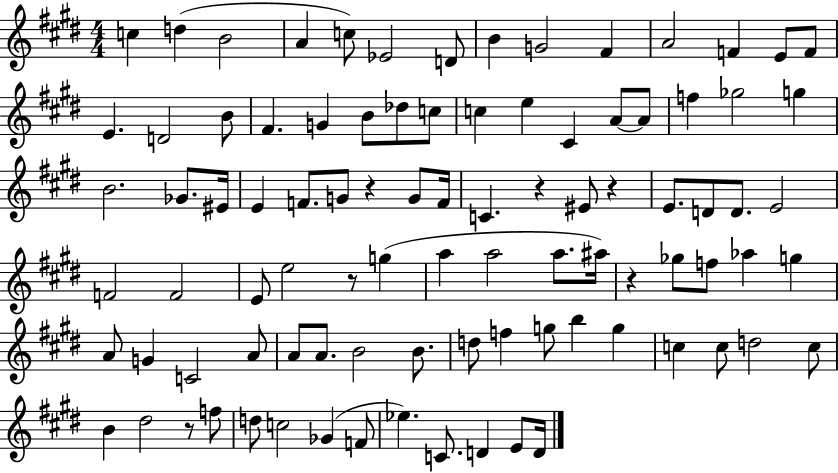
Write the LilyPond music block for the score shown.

{
  \clef treble
  \numericTimeSignature
  \time 4/4
  \key e \major
  c''4 d''4( b'2 | a'4 c''8) ees'2 d'8 | b'4 g'2 fis'4 | a'2 f'4 e'8 f'8 | \break e'4. d'2 b'8 | fis'4. g'4 b'8 des''8 c''8 | c''4 e''4 cis'4 a'8~ a'8 | f''4 ges''2 g''4 | \break b'2. ges'8. eis'16 | e'4 f'8. g'8 r4 g'8 f'16 | c'4. r4 eis'8 r4 | e'8. d'8 d'8. e'2 | \break f'2 f'2 | e'8 e''2 r8 g''4( | a''4 a''2 a''8. ais''16) | r4 ges''8 f''8 aes''4 g''4 | \break a'8 g'4 c'2 a'8 | a'8 a'8. b'2 b'8. | d''8 f''4 g''8 b''4 g''4 | c''4 c''8 d''2 c''8 | \break b'4 dis''2 r8 f''8 | d''8 c''2 ges'4( f'8 | ees''4.) c'8. d'4 e'8 d'16 | \bar "|."
}